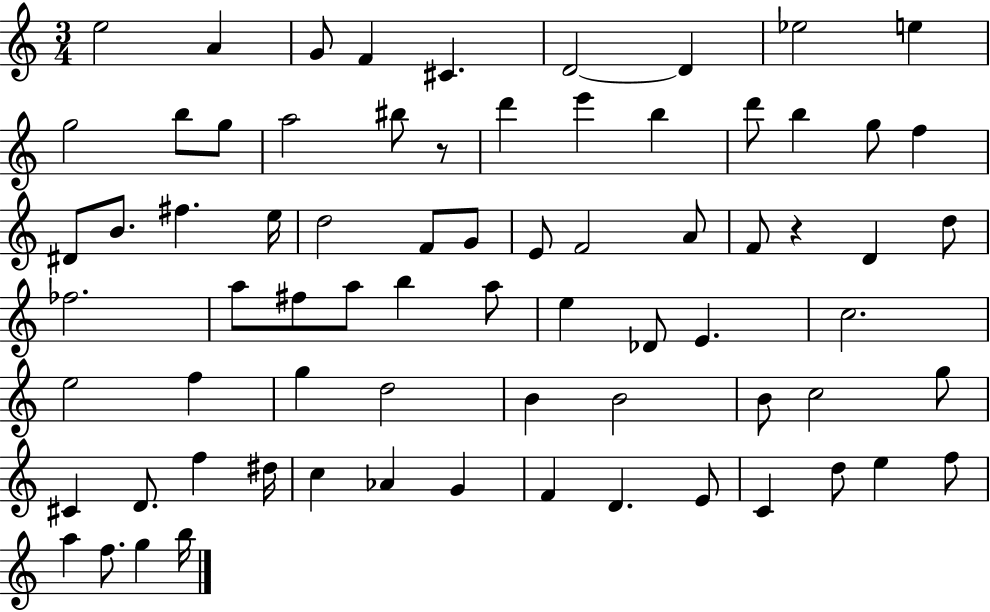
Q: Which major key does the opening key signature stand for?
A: C major